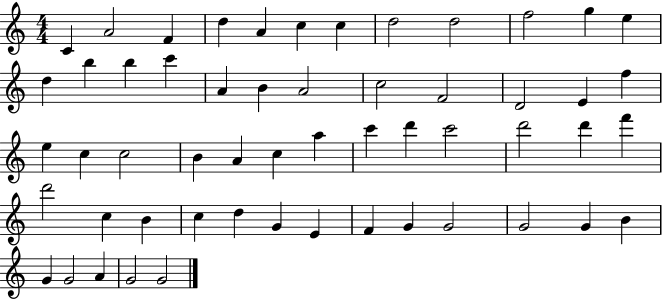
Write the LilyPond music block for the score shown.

{
  \clef treble
  \numericTimeSignature
  \time 4/4
  \key c \major
  c'4 a'2 f'4 | d''4 a'4 c''4 c''4 | d''2 d''2 | f''2 g''4 e''4 | \break d''4 b''4 b''4 c'''4 | a'4 b'4 a'2 | c''2 f'2 | d'2 e'4 f''4 | \break e''4 c''4 c''2 | b'4 a'4 c''4 a''4 | c'''4 d'''4 c'''2 | d'''2 d'''4 f'''4 | \break d'''2 c''4 b'4 | c''4 d''4 g'4 e'4 | f'4 g'4 g'2 | g'2 g'4 b'4 | \break g'4 g'2 a'4 | g'2 g'2 | \bar "|."
}